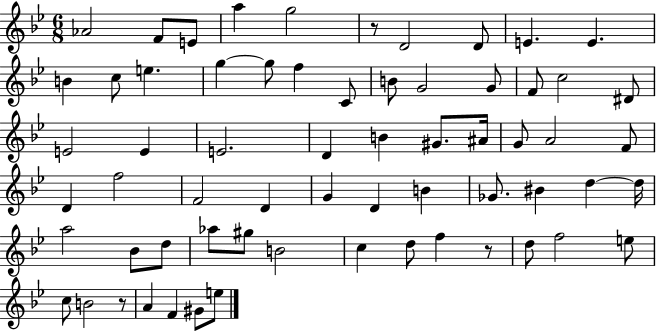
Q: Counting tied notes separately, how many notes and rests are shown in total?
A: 64